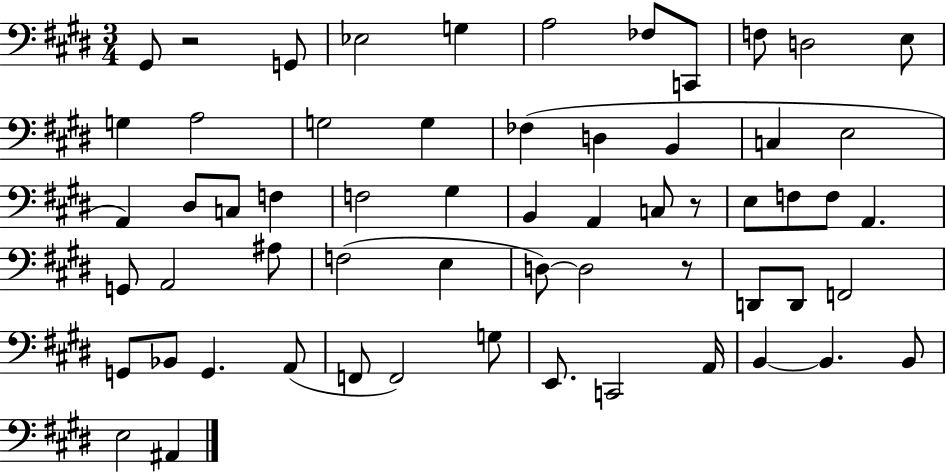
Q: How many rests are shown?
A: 3